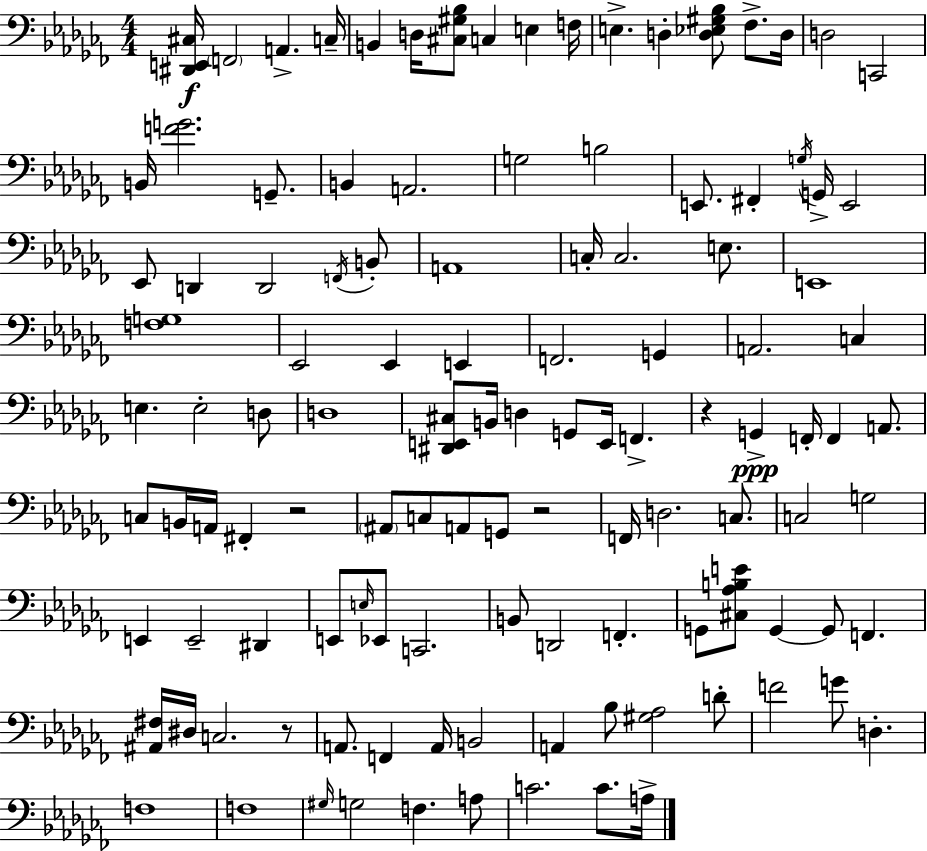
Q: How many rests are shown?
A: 4